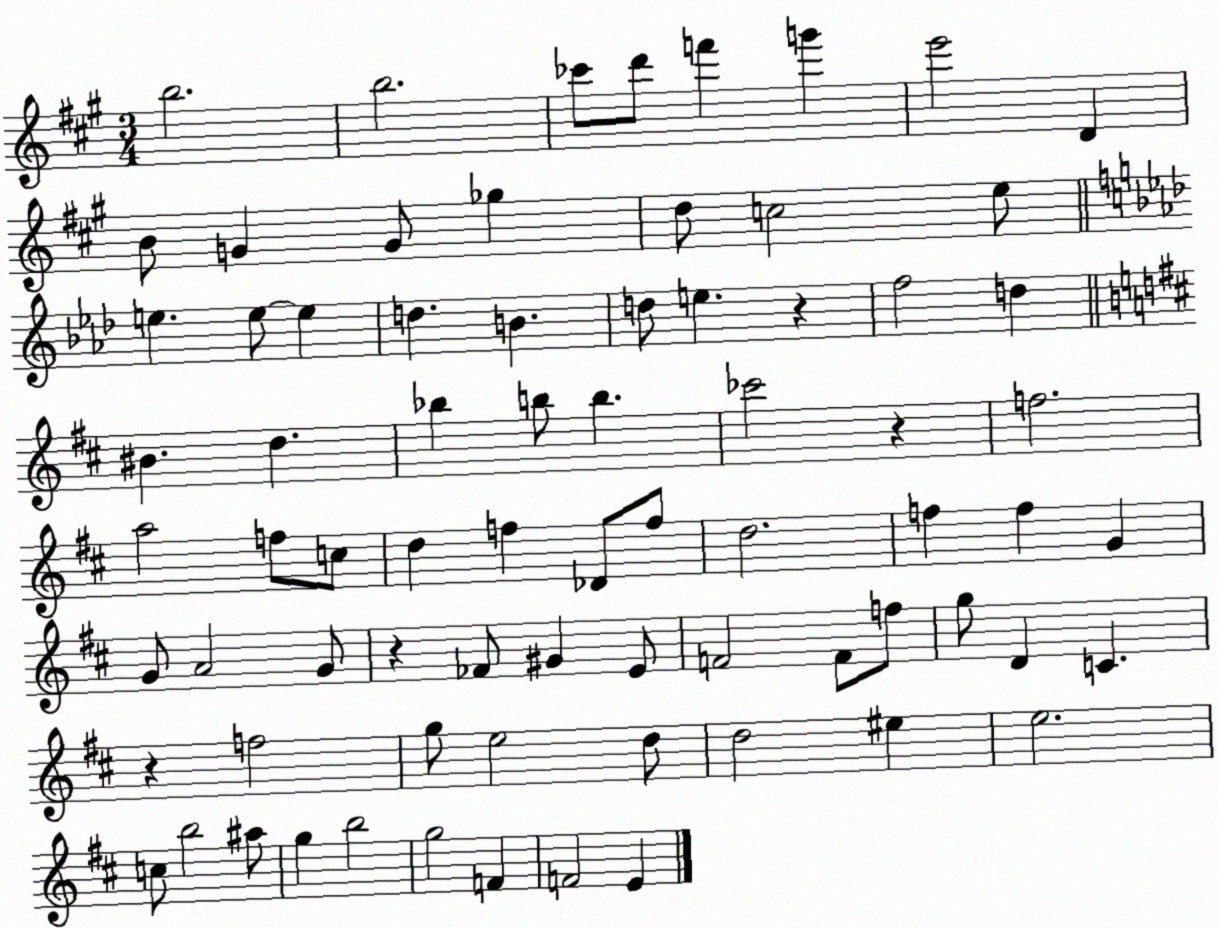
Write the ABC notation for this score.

X:1
T:
M:3/4
L:1/8
K:A
b6 | b6 | _c' d' =f'2 =g'2 | e'4 D2 |
B =G2 =G _g2 | d =c4 e ||
K:Ab
=e3 =e- =e2 | =d3 =B3 | =d =e3 z2 | f4 =d2 ||
K:D
^B3 d3 | _b2 =b =b3 | _c'4 z2 | =f6 |
a4 =f =c | d2 =f2 _D =f | d6 | =f2 =f2 G2 |
G A4 G | z2 _F ^G2 E | =F4 =F =f | g D2 =C3 |
z2 =f4 | g e4 d | d4 ^e2 | e6 |
=c b4 ^a | g2 b4 | g4 =F2 | =F4 E2 |]